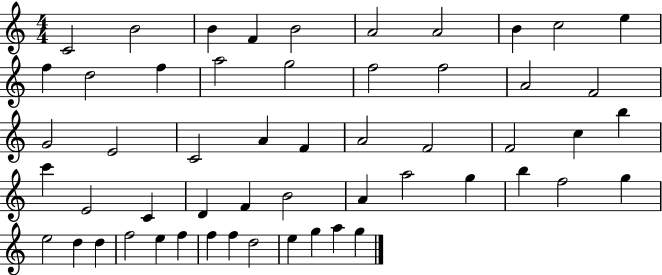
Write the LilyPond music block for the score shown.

{
  \clef treble
  \numericTimeSignature
  \time 4/4
  \key c \major
  c'2 b'2 | b'4 f'4 b'2 | a'2 a'2 | b'4 c''2 e''4 | \break f''4 d''2 f''4 | a''2 g''2 | f''2 f''2 | a'2 f'2 | \break g'2 e'2 | c'2 a'4 f'4 | a'2 f'2 | f'2 c''4 b''4 | \break c'''4 e'2 c'4 | d'4 f'4 b'2 | a'4 a''2 g''4 | b''4 f''2 g''4 | \break e''2 d''4 d''4 | f''2 e''4 f''4 | f''4 f''4 d''2 | e''4 g''4 a''4 g''4 | \break \bar "|."
}